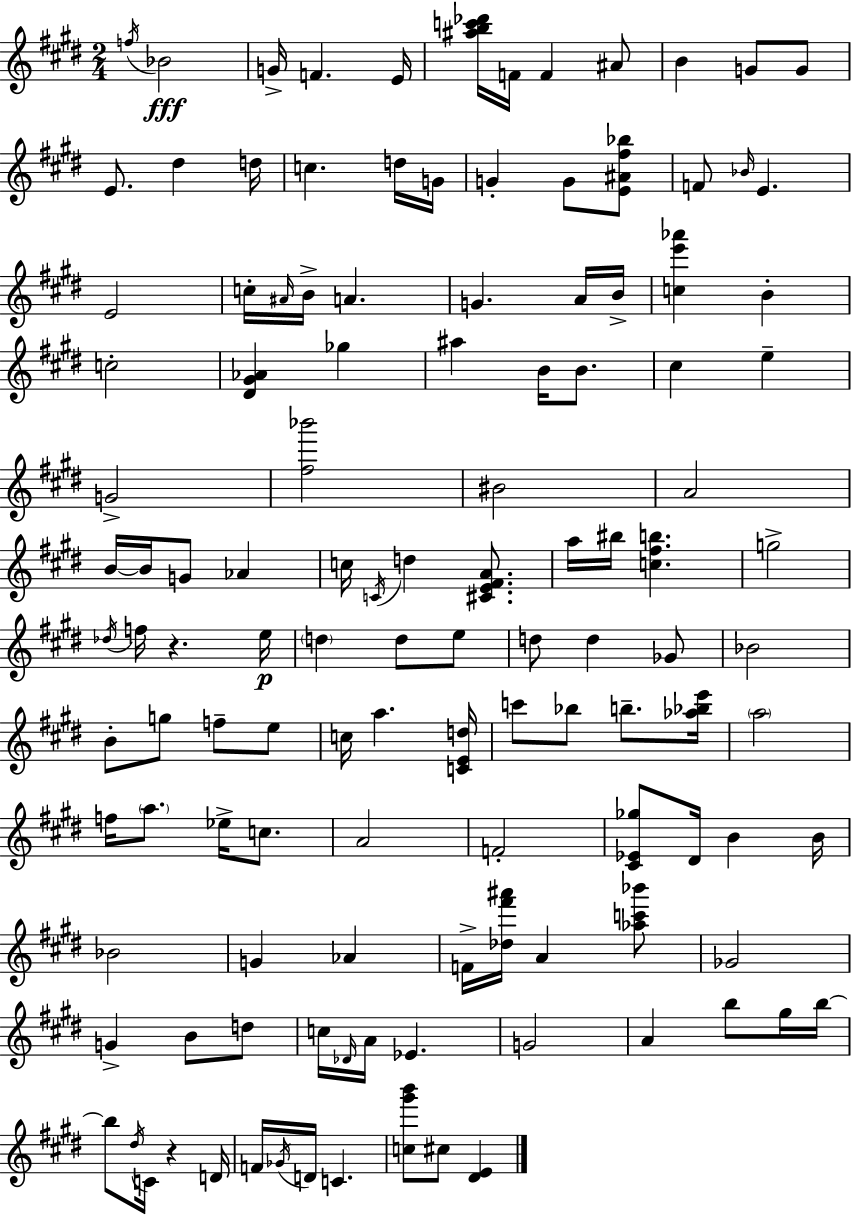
X:1
T:
M:2/4
L:1/8
K:E
{/=f/2} !fff!_B4 | !accent!=G/2 =F3 E/2 | [^ab=c'_d']/2 =F/2 =F2 ^A | B2 =G =G |
E3/2 d2 =d/2 | =c3 =d/2 =G/2 | .=G2 =G [E^Af_b] | =F {_B/2} E3 |
E4 | .=c/2 {^A/2} !accent!B/2 =A3 | =G3 A/2 !accent!B/2 | [=ce'_a']2 .B2 |
.=c4 | [DG_A]2 _g2 | ^a2 B/2 B3/2 | c2 !tenuto!e2 |
!accent!=G4 | [f_b']4 | ^B4 | A4 |
B/2- B/2 =G _A2 | =c/2 {/=C/2} =d2 [^CEFA]3/2 | a/2 ^b/2 [=cf=b]3 | !accent!=g4 |
{/_d/2} =f/2 z3 !p!e/2 | =d2 =d e | =d =d2 _G | _B4 |
.B =g !tenuto!=f e | =c/2 a3 [=CE=d]/2 | =c' _b !tenuto!=b3/2 [_a_be']/2 | a4 |
=f/2 a3/2 !accent!_e/2 =c3/2 | A4 | .=F4 | [C_E_g] D/2 B2 B/2 |
_B4 | =G2 _A2 | !accent!=F/2 [_d^f'^a']/2 =A2 [_a=c'_b'] | _G4 |
!accent!=G2 B =d | =c/2 {_D/2} A/2 _E3 | =G4 | A2 b g/2 b/2- |
b {/d/2} =C/2 z2 =D/2 | =F/2 {/_G/2} =D/2 =C3 | [=cg'b'] ^c [DE]2 |]